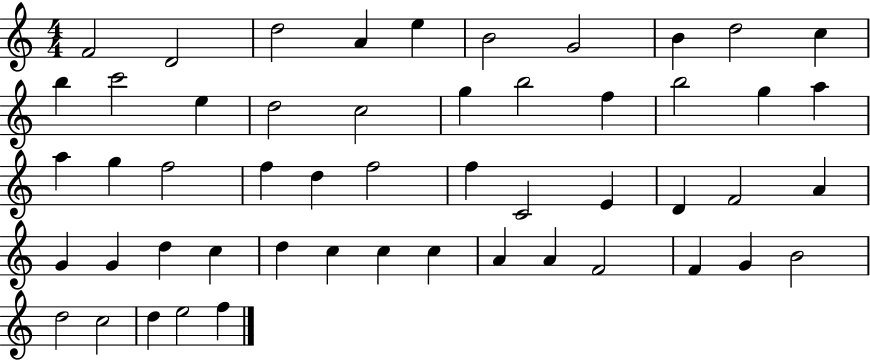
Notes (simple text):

F4/h D4/h D5/h A4/q E5/q B4/h G4/h B4/q D5/h C5/q B5/q C6/h E5/q D5/h C5/h G5/q B5/h F5/q B5/h G5/q A5/q A5/q G5/q F5/h F5/q D5/q F5/h F5/q C4/h E4/q D4/q F4/h A4/q G4/q G4/q D5/q C5/q D5/q C5/q C5/q C5/q A4/q A4/q F4/h F4/q G4/q B4/h D5/h C5/h D5/q E5/h F5/q